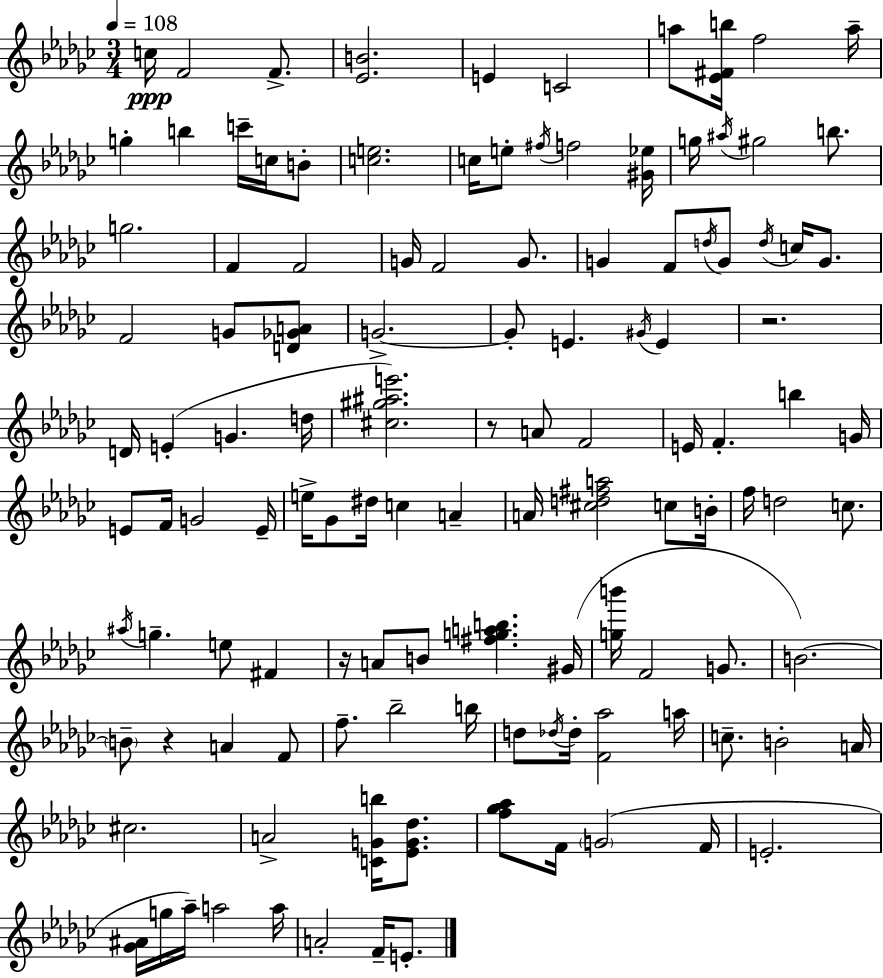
C5/s F4/h F4/e. [Eb4,B4]/h. E4/q C4/h A5/e [Eb4,F#4,B5]/s F5/h A5/s G5/q B5/q C6/s C5/s B4/e [C5,E5]/h. C5/s E5/e {F#5/s} F5/h [G#4,Eb5]/s G5/s {A#5/s} G#5/h B5/e. G5/h. F4/q F4/h G4/s F4/h G4/e. G4/q F4/e {D5/s} G4/e {D5/s} C5/s G4/e. F4/h G4/e [D4,Gb4,A4]/e G4/h. G4/e E4/q. {G#4/s} E4/q R/h. D4/s E4/q G4/q. D5/s [C#5,G#5,A#5,E6]/h. R/e A4/e F4/h E4/s F4/q. B5/q G4/s E4/e F4/s G4/h E4/s E5/s Gb4/e D#5/s C5/q A4/q A4/s [C#5,D5,F#5,A5]/h C5/e B4/s F5/s D5/h C5/e. {A#5/s} G5/q. E5/e F#4/q R/s A4/e B4/e [F#5,G5,A5,B5]/q. G#4/s [G5,B6]/s F4/h G4/e. B4/h. B4/e R/q A4/q F4/e F5/e. Bb5/h B5/s D5/e {Db5/s} Db5/s [F4,Ab5]/h A5/s C5/e. B4/h A4/s C#5/h. A4/h [C4,G4,B5]/s [Eb4,G4,Db5]/e. [F5,Gb5,Ab5]/e F4/s G4/h F4/s E4/h. [Gb4,A#4]/s G5/s Ab5/s A5/h A5/s A4/h F4/s E4/e.